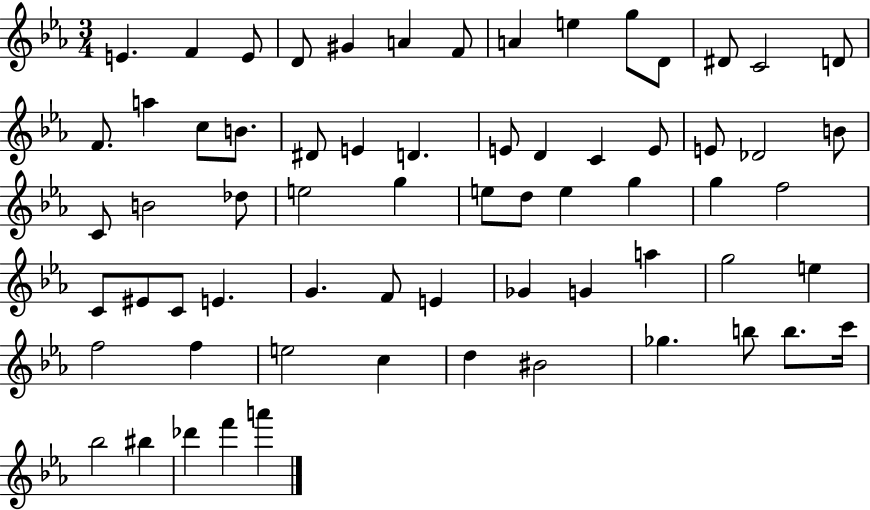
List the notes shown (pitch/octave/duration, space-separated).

E4/q. F4/q E4/e D4/e G#4/q A4/q F4/e A4/q E5/q G5/e D4/e D#4/e C4/h D4/e F4/e. A5/q C5/e B4/e. D#4/e E4/q D4/q. E4/e D4/q C4/q E4/e E4/e Db4/h B4/e C4/e B4/h Db5/e E5/h G5/q E5/e D5/e E5/q G5/q G5/q F5/h C4/e E#4/e C4/e E4/q. G4/q. F4/e E4/q Gb4/q G4/q A5/q G5/h E5/q F5/h F5/q E5/h C5/q D5/q B#4/h Gb5/q. B5/e B5/e. C6/s Bb5/h B#5/q Db6/q F6/q A6/q